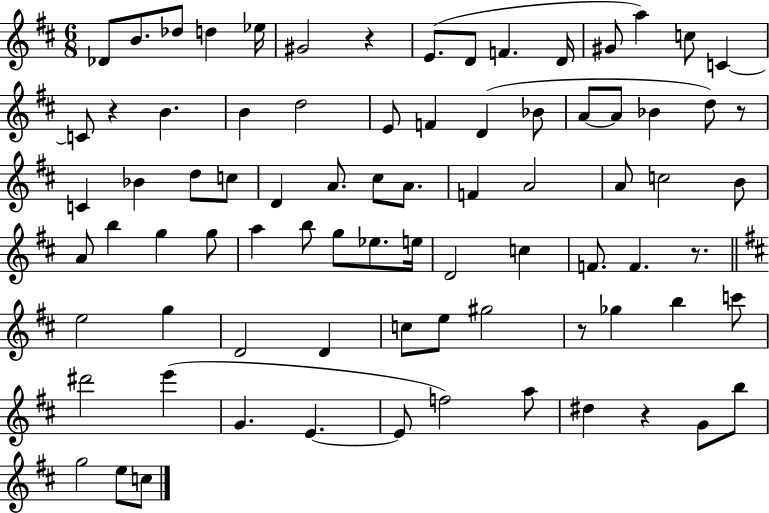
{
  \clef treble
  \numericTimeSignature
  \time 6/8
  \key d \major
  des'8 b'8. des''8 d''4 ees''16 | gis'2 r4 | e'8.( d'8 f'4. d'16 | gis'8 a''4) c''8 c'4~ | \break c'8 r4 b'4. | b'4 d''2 | e'8 f'4 d'4( bes'8 | a'8~ a'8 bes'4 d''8) r8 | \break c'4 bes'4 d''8 c''8 | d'4 a'8. cis''8 a'8. | f'4 a'2 | a'8 c''2 b'8 | \break a'8 b''4 g''4 g''8 | a''4 b''8 g''8 ees''8. e''16 | d'2 c''4 | f'8. f'4. r8. | \break \bar "||" \break \key b \minor e''2 g''4 | d'2 d'4 | c''8 e''8 gis''2 | r8 ges''4 b''4 c'''8 | \break dis'''2 e'''4( | g'4. e'4.~ | e'8 f''2) a''8 | dis''4 r4 g'8 b''8 | \break g''2 e''8 c''8 | \bar "|."
}